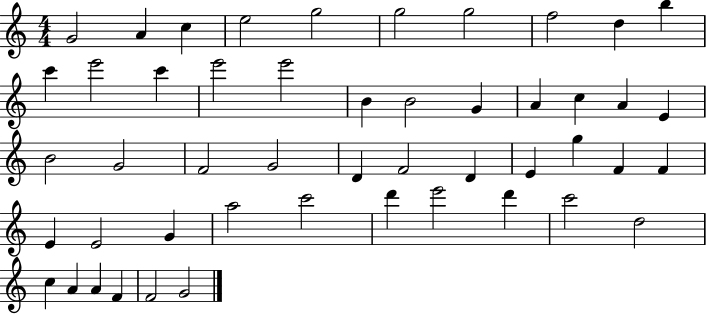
{
  \clef treble
  \numericTimeSignature
  \time 4/4
  \key c \major
  g'2 a'4 c''4 | e''2 g''2 | g''2 g''2 | f''2 d''4 b''4 | \break c'''4 e'''2 c'''4 | e'''2 e'''2 | b'4 b'2 g'4 | a'4 c''4 a'4 e'4 | \break b'2 g'2 | f'2 g'2 | d'4 f'2 d'4 | e'4 g''4 f'4 f'4 | \break e'4 e'2 g'4 | a''2 c'''2 | d'''4 e'''2 d'''4 | c'''2 d''2 | \break c''4 a'4 a'4 f'4 | f'2 g'2 | \bar "|."
}